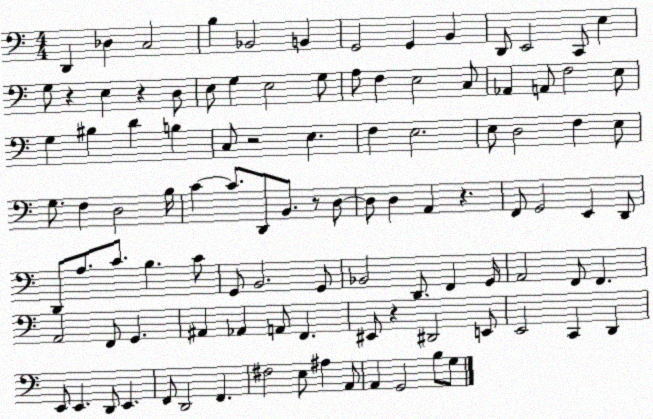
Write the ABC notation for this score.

X:1
T:
M:4/4
L:1/8
K:C clef=bass
D,,2 _D,2 C,4 | B,2 _B,,4 =B,,2 | G,,4 G,,2 B,,2 | D,, E,,4 C,, E,2 |
G, z2 E,2 z2 D, | E, G,2 E,4 G, | A, F,2 E,4 C, | _A,,2 =A,, F,4 E, |
G,2 ^B,2 D2 =B,2 | C, z4 E,3 | F,2 E,6 | E, D,4 F,2 E, |
G,3/2 F,2 D,4 B,/2 | C2- C3/2 D,, B,,3/2 z D,- | D, D,2 A,,2 z3 | F,, G,,4 E,,2 D,, |
D,, A,3/2 C3/2 B,3 C | G,, B,,6 G,, | _B,,4 D,,3/2 F,,2 G,,/2 | A,,4 F,, F,,3 |
A,,4 F,, G,,3 | ^A,,2 _A,,2 =A,, F,,3 | ^E,, z2 ^D,,4 =E,, | E,,4 C,,2 D,,2 |
E,, E,,3 D,, E,,3 | F,, D,,4 F,,3 | ^F,4 E, ^A,2 =A,, | A,,2 G,,4 B, G, |]